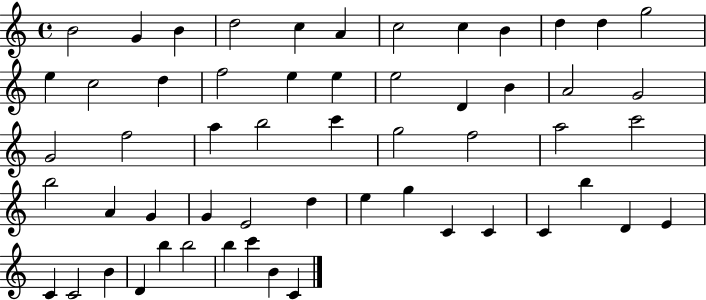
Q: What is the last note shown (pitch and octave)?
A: C4